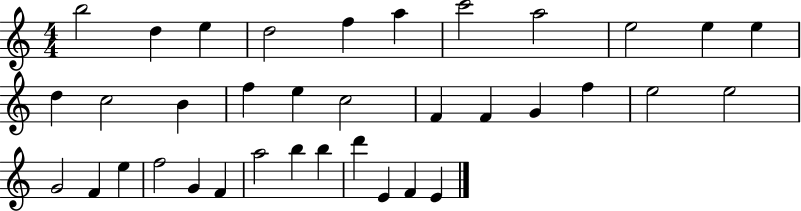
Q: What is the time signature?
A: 4/4